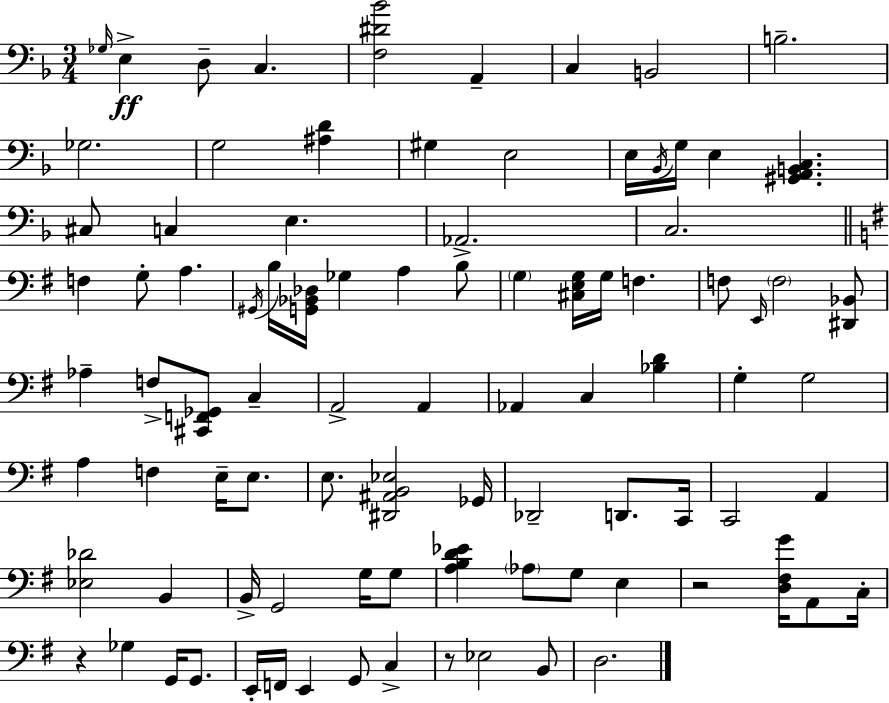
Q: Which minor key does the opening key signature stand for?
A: D minor